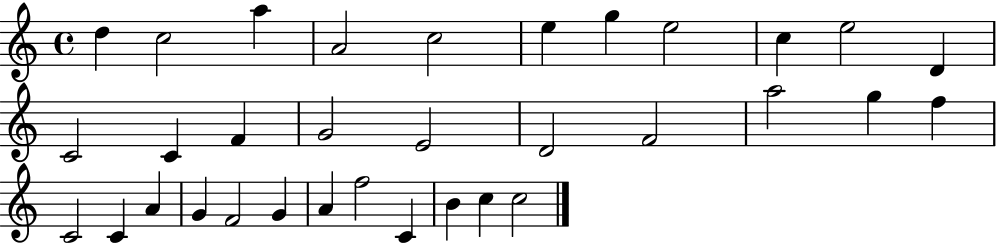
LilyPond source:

{
  \clef treble
  \time 4/4
  \defaultTimeSignature
  \key c \major
  d''4 c''2 a''4 | a'2 c''2 | e''4 g''4 e''2 | c''4 e''2 d'4 | \break c'2 c'4 f'4 | g'2 e'2 | d'2 f'2 | a''2 g''4 f''4 | \break c'2 c'4 a'4 | g'4 f'2 g'4 | a'4 f''2 c'4 | b'4 c''4 c''2 | \break \bar "|."
}